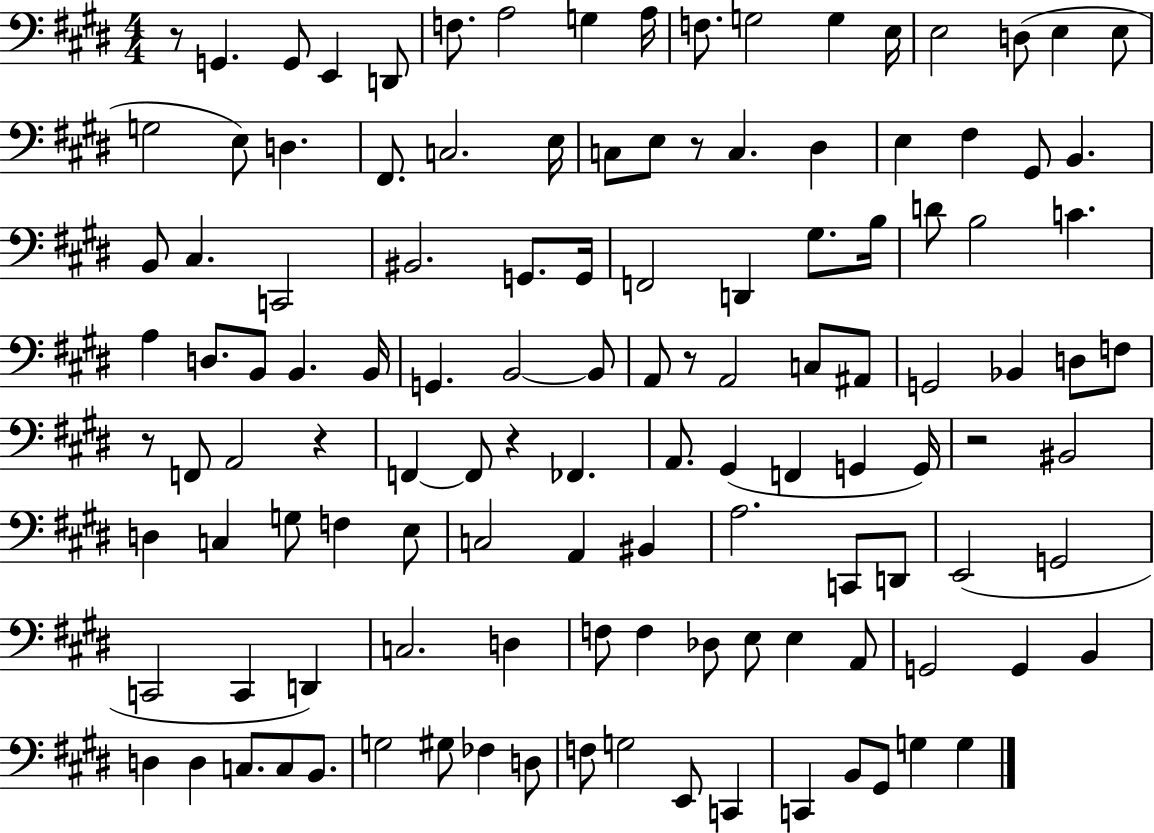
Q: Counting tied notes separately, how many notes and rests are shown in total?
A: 122